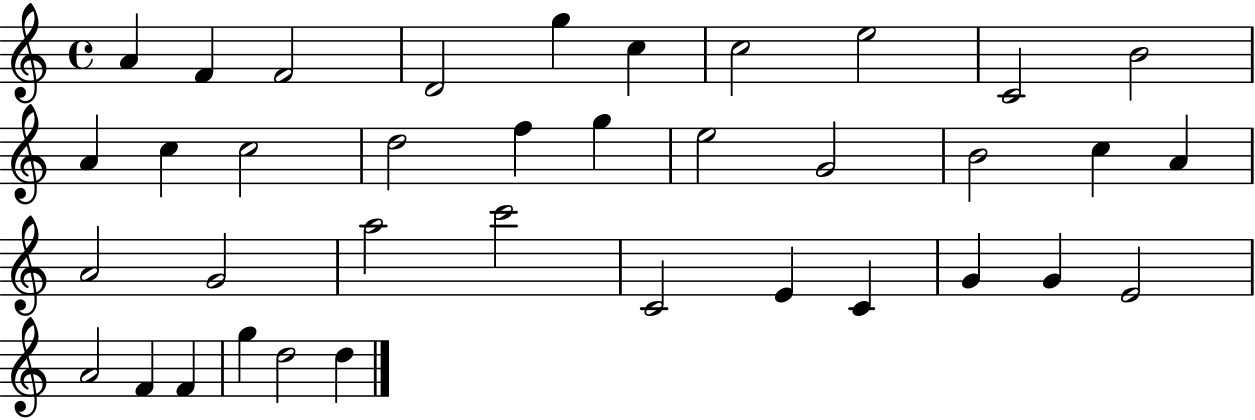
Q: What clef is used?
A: treble